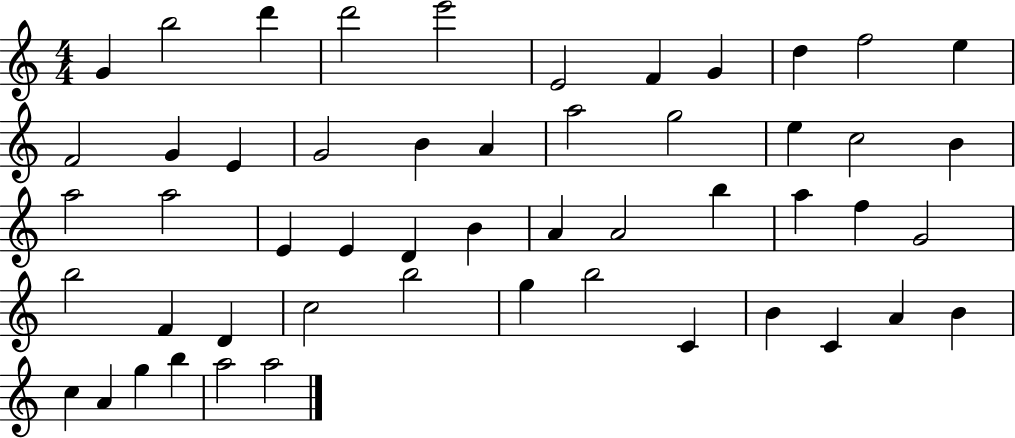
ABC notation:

X:1
T:
M:4/4
L:1/8
K:C
G2 b4 d'2 | d'4 e'4 | E4 F2 G2 | d2 f4 e2 |
F4 G2 E2 | G4 B2 A2 | a4 g4 | e2 c4 B2 |
a4 a4 | E2 E2 D2 B2 | A2 A4 b2 | a2 f2 G4 |
b4 F2 D2 | c4 b4 | g2 b4 C2 | B2 C2 A2 B2 |
c2 A2 g2 b2 | a4 a4 |]